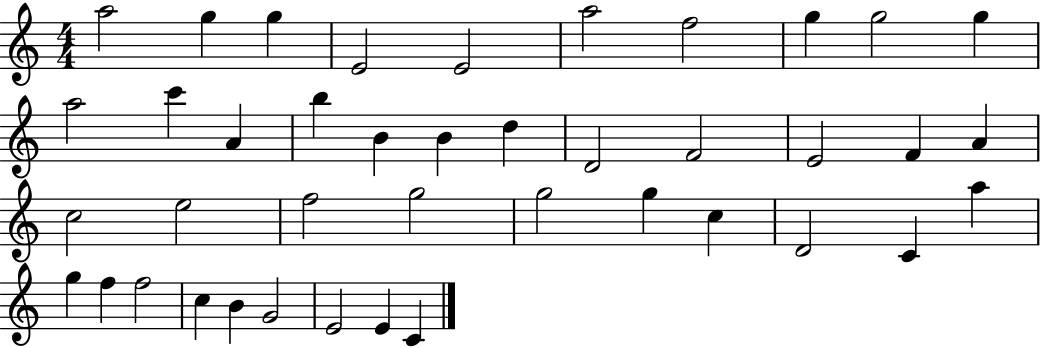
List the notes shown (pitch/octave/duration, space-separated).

A5/h G5/q G5/q E4/h E4/h A5/h F5/h G5/q G5/h G5/q A5/h C6/q A4/q B5/q B4/q B4/q D5/q D4/h F4/h E4/h F4/q A4/q C5/h E5/h F5/h G5/h G5/h G5/q C5/q D4/h C4/q A5/q G5/q F5/q F5/h C5/q B4/q G4/h E4/h E4/q C4/q